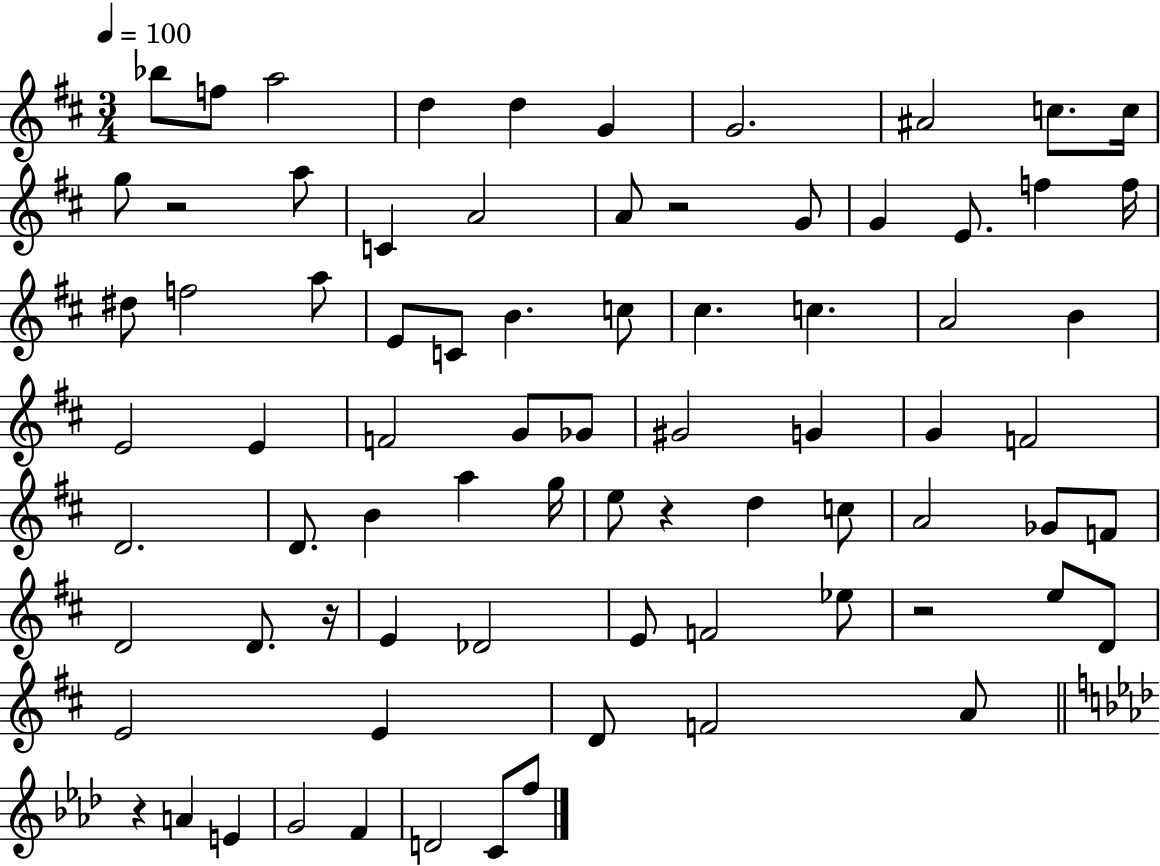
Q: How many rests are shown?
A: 6